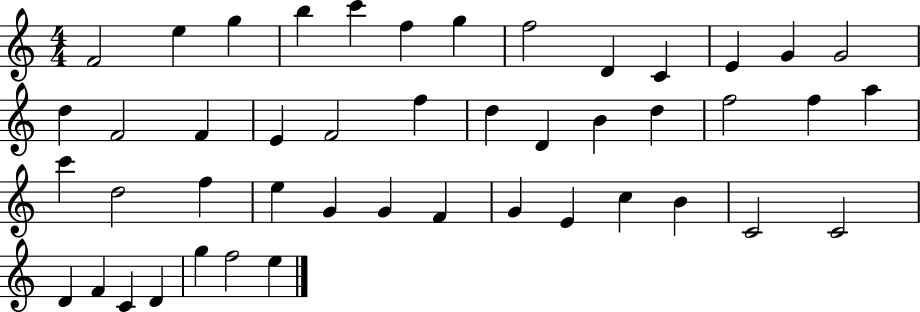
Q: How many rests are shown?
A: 0